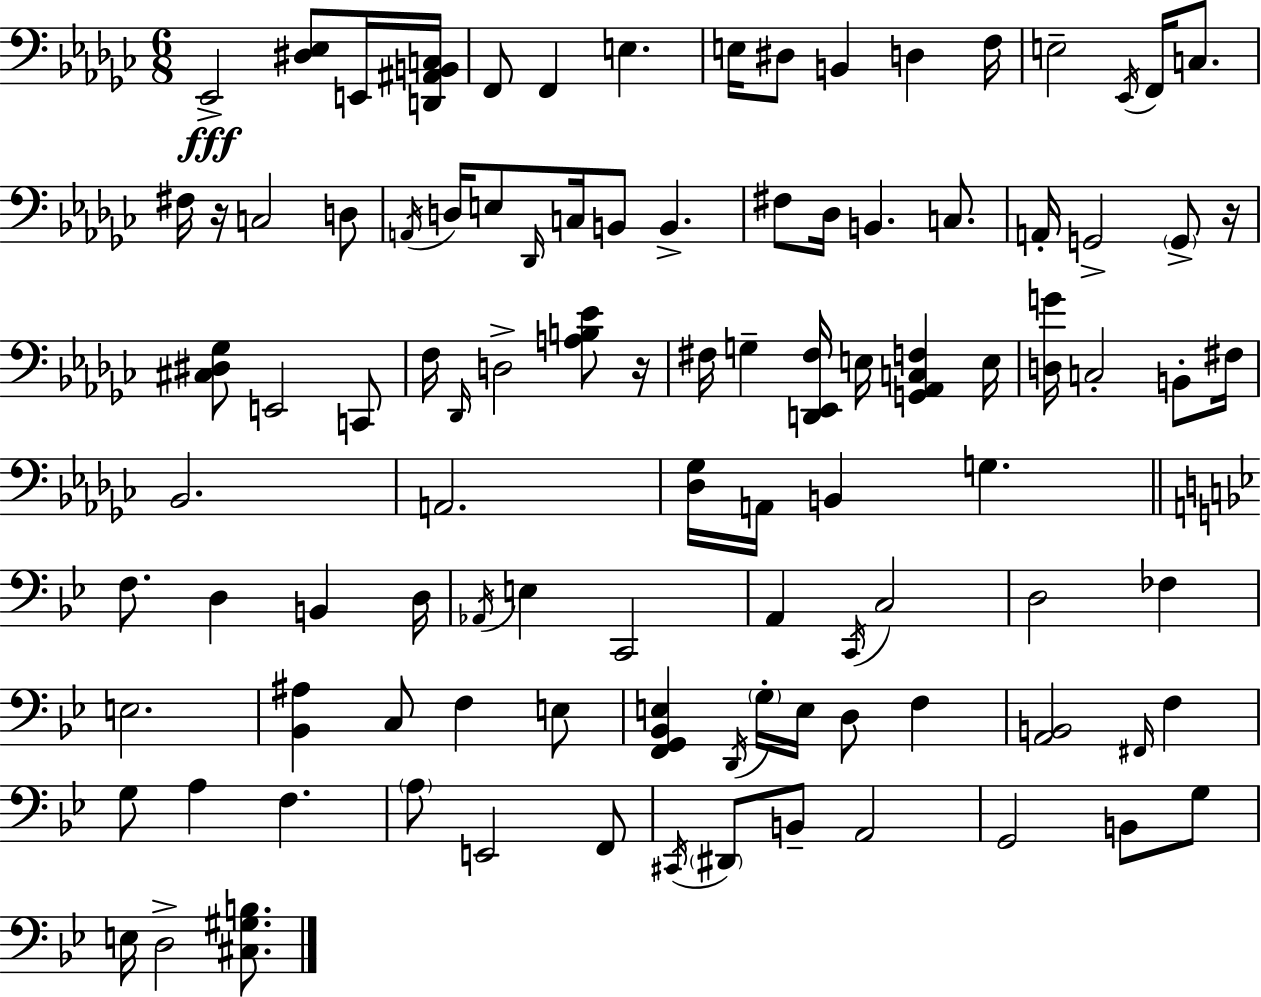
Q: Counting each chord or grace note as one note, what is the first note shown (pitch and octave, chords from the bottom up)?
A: Eb2